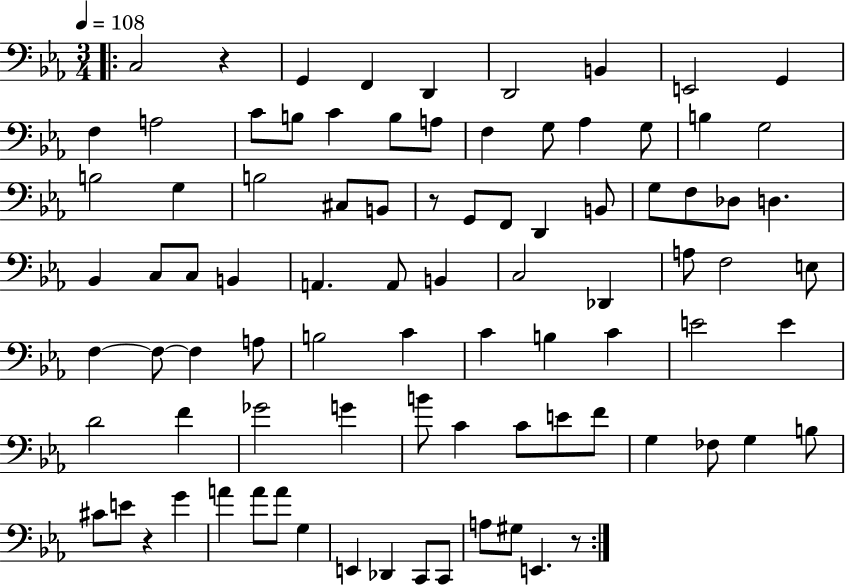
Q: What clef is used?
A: bass